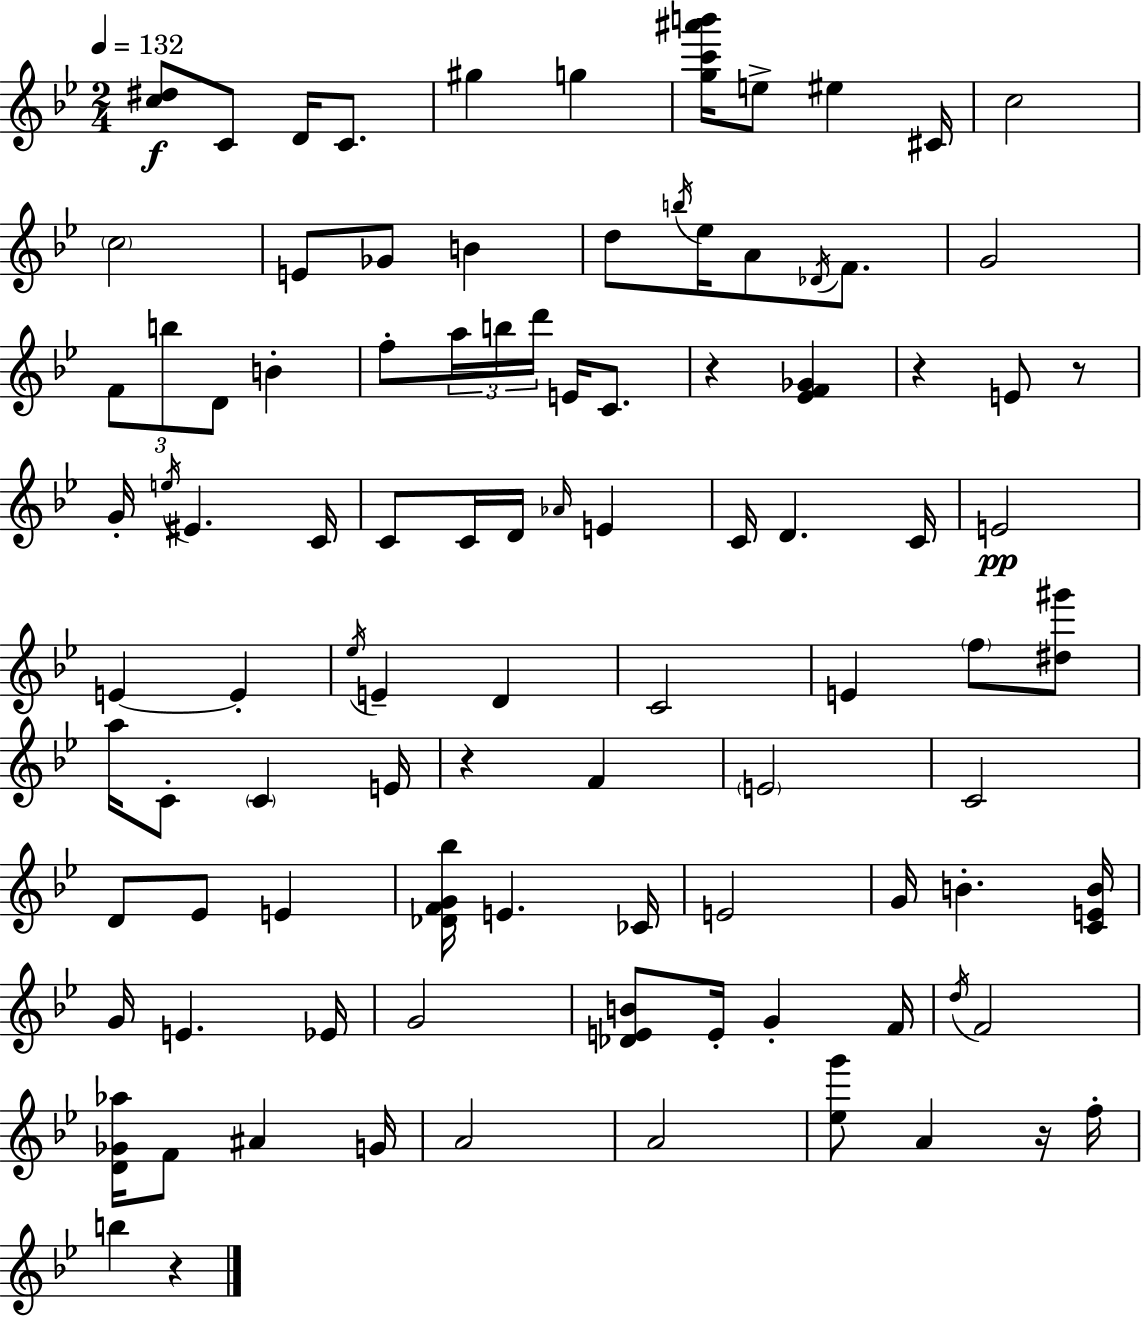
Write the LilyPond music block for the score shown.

{
  \clef treble
  \numericTimeSignature
  \time 2/4
  \key bes \major
  \tempo 4 = 132
  <c'' dis''>8\f c'8 d'16 c'8. | gis''4 g''4 | <g'' c''' ais''' b'''>16 e''8-> eis''4 cis'16 | c''2 | \break \parenthesize c''2 | e'8 ges'8 b'4 | d''8 \acciaccatura { b''16 } ees''16 a'8 \acciaccatura { des'16 } f'8. | g'2 | \break \tuplet 3/2 { f'8 b''8 d'8 } b'4-. | f''8-. \tuplet 3/2 { a''16 b''16 d'''16 } e'16 c'8. | r4 <ees' f' ges'>4 | r4 e'8 r8 | \break g'16-. \acciaccatura { e''16 } eis'4. c'16 | c'8 c'16 d'16 \grace { aes'16 } e'4 | c'16 d'4. c'16 | e'2\pp | \break e'4~ e'4-. | \acciaccatura { ees''16 } e'4-- d'4 | c'2 | e'4 \parenthesize f''8 <dis'' gis'''>8 | \break a''16 c'8-. \parenthesize c'4 e'16 | r4 f'4 | \parenthesize e'2 | c'2 | \break d'8 ees'8 e'4 | <des' f' g' bes''>16 e'4. ces'16 | e'2 | g'16 b'4.-. <c' e' b'>16 | \break g'16 e'4. ees'16 | g'2 | <des' e' b'>8 e'16-. g'4-. f'16 | \acciaccatura { d''16 } f'2 | \break <d' ges' aes''>16 f'8 ais'4 g'16 | a'2 | a'2 | <ees'' g'''>8 a'4 r16 f''16-. | \break b''4 r4 | \bar "|."
}